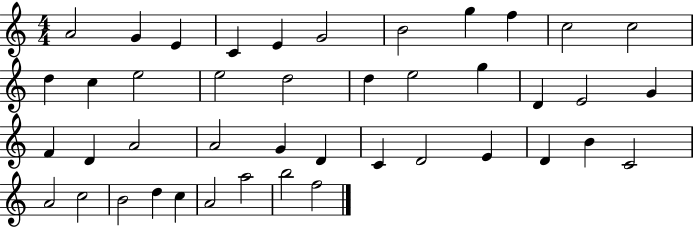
{
  \clef treble
  \numericTimeSignature
  \time 4/4
  \key c \major
  a'2 g'4 e'4 | c'4 e'4 g'2 | b'2 g''4 f''4 | c''2 c''2 | \break d''4 c''4 e''2 | e''2 d''2 | d''4 e''2 g''4 | d'4 e'2 g'4 | \break f'4 d'4 a'2 | a'2 g'4 d'4 | c'4 d'2 e'4 | d'4 b'4 c'2 | \break a'2 c''2 | b'2 d''4 c''4 | a'2 a''2 | b''2 f''2 | \break \bar "|."
}